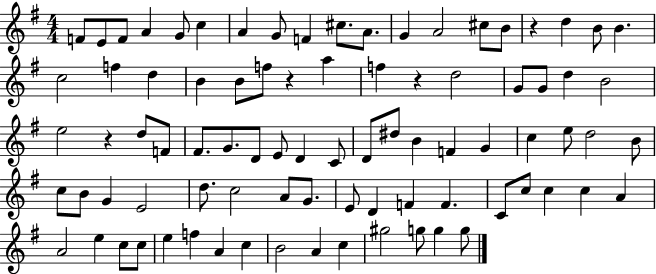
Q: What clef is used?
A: treble